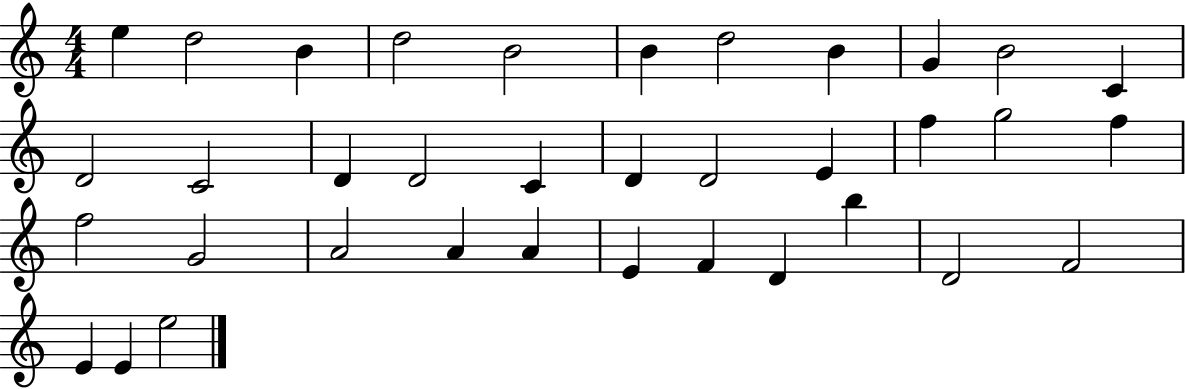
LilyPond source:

{
  \clef treble
  \numericTimeSignature
  \time 4/4
  \key c \major
  e''4 d''2 b'4 | d''2 b'2 | b'4 d''2 b'4 | g'4 b'2 c'4 | \break d'2 c'2 | d'4 d'2 c'4 | d'4 d'2 e'4 | f''4 g''2 f''4 | \break f''2 g'2 | a'2 a'4 a'4 | e'4 f'4 d'4 b''4 | d'2 f'2 | \break e'4 e'4 e''2 | \bar "|."
}